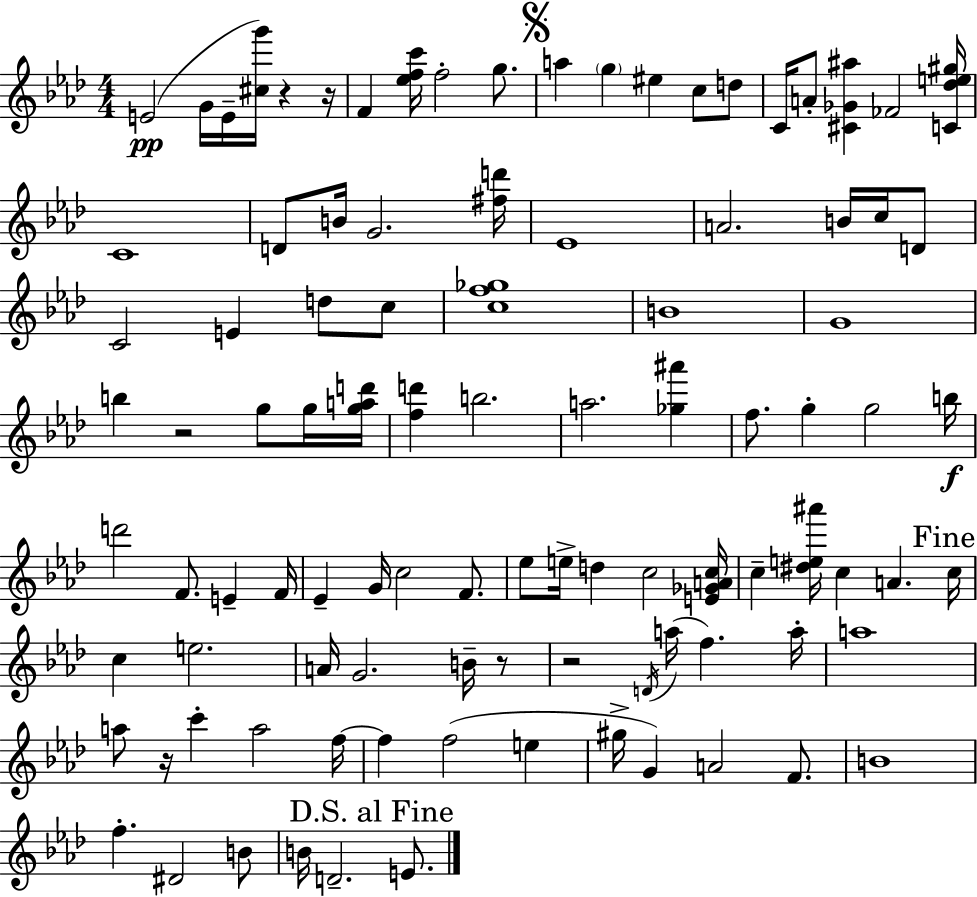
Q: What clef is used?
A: treble